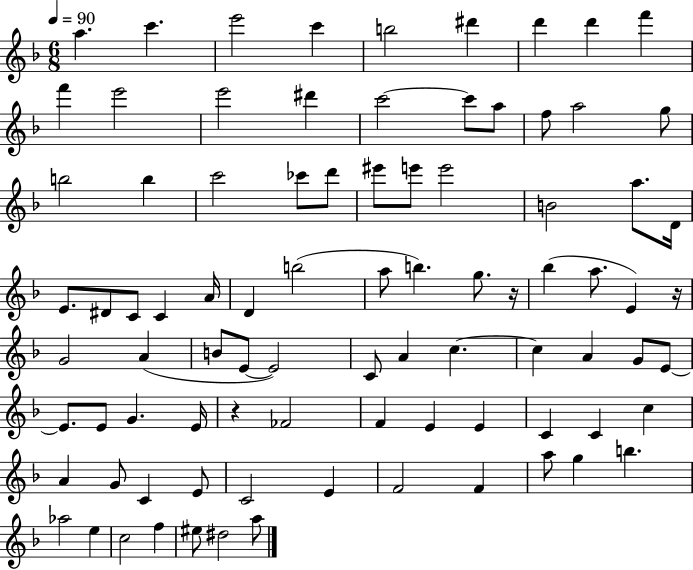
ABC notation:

X:1
T:
M:6/8
L:1/8
Q:1/4=90
K:F
a3 c'3 | e'4 c'2 | =b4 ^d'2 | d'2 d'2 f'2 |
f'2 e'4 | e'4 ^d'2 | c'4- c' a | f a4 g |
=b4 =b2 | c'4 _c' d' | ^e' =e' =e'4 | =B4 a3/2 D/2 |
E3/2 ^D C C2 A/2 | D2 (=b4 | a =b3) g3/2 z/2 | (b2 a3/2 E2) z/2 |
G4 (A2 | =B E- E4) | C A2 c3- | c2 A2 G E- |
E3/2 E G3 E/2 | z2 _F4 | F2 E2 E2 | C2 C2 c2 |
A2 G C2 E | C4 E2 | F4 F2 | a g2 =b3 |
_a4 e2 | c4 f2 | ^e ^d4 a |]